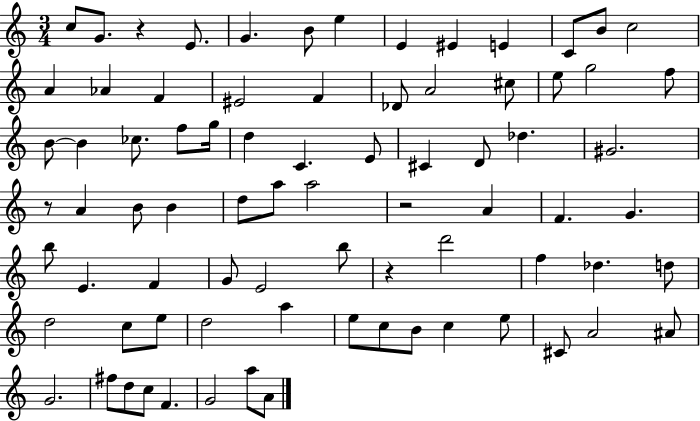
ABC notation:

X:1
T:
M:3/4
L:1/8
K:C
c G3/2 z2 E3/2 | G3 B e2 | E2 ^E2 =E2 | C B c4 |
A2 _A2 F2 | ^E4 F2 | _D A4 ^c | e g4 f |
B- B2 _c3/2 f g/2 | d2 C3 E | ^C2 D _d3 | ^G6 |
z A2 B B2 | d a a4 | z4 A2 | F3 G3 |
b E3 F2 | G E4 b | z2 d'4 | f2 _d3 =d |
d4 c e | d4 a2 | e c B c2 e | ^C A4 ^A |
G6 | ^f d c =F3 | G4 a A |]